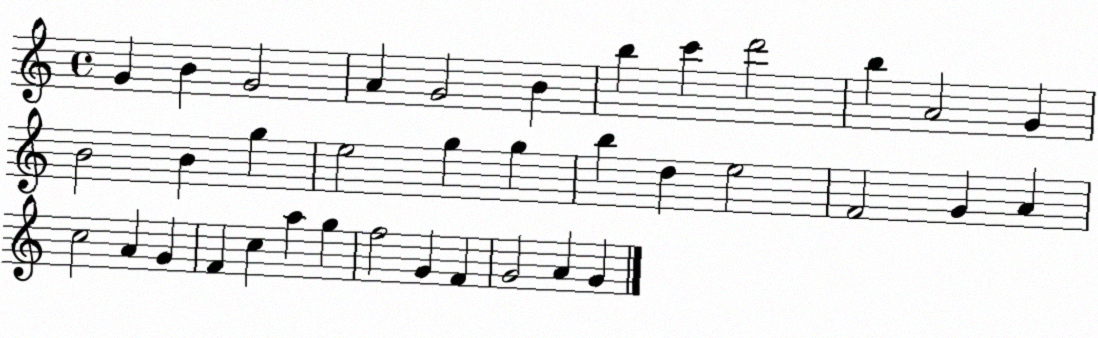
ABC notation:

X:1
T:
M:C
L:1/8
K:C
G2 B2 G4 | A2 G4 B2 | b2 c'2 d'4 | b2 A4 G2 |
B4 B2 g2 | e4 g2 g2 | b2 d2 e4 | F4 G2 A2 |
c4 A2 G2 | F2 c2 a2 g2 | f4 G2 F2 | G4 A2 G2 |]